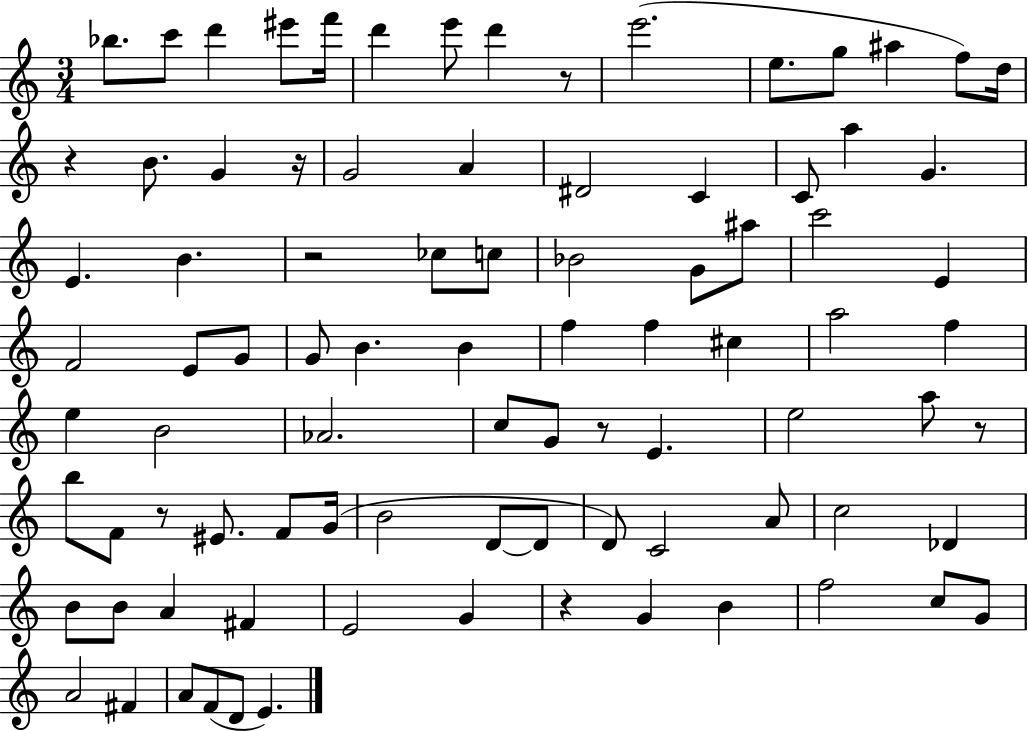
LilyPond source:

{
  \clef treble
  \numericTimeSignature
  \time 3/4
  \key c \major
  bes''8. c'''8 d'''4 eis'''8 f'''16 | d'''4 e'''8 d'''4 r8 | e'''2.( | e''8. g''8 ais''4 f''8) d''16 | \break r4 b'8. g'4 r16 | g'2 a'4 | dis'2 c'4 | c'8 a''4 g'4. | \break e'4. b'4. | r2 ces''8 c''8 | bes'2 g'8 ais''8 | c'''2 e'4 | \break f'2 e'8 g'8 | g'8 b'4. b'4 | f''4 f''4 cis''4 | a''2 f''4 | \break e''4 b'2 | aes'2. | c''8 g'8 r8 e'4. | e''2 a''8 r8 | \break b''8 f'8 r8 eis'8. f'8 g'16( | b'2 d'8~ d'8 | d'8) c'2 a'8 | c''2 des'4 | \break b'8 b'8 a'4 fis'4 | e'2 g'4 | r4 g'4 b'4 | f''2 c''8 g'8 | \break a'2 fis'4 | a'8 f'8( d'8 e'4.) | \bar "|."
}